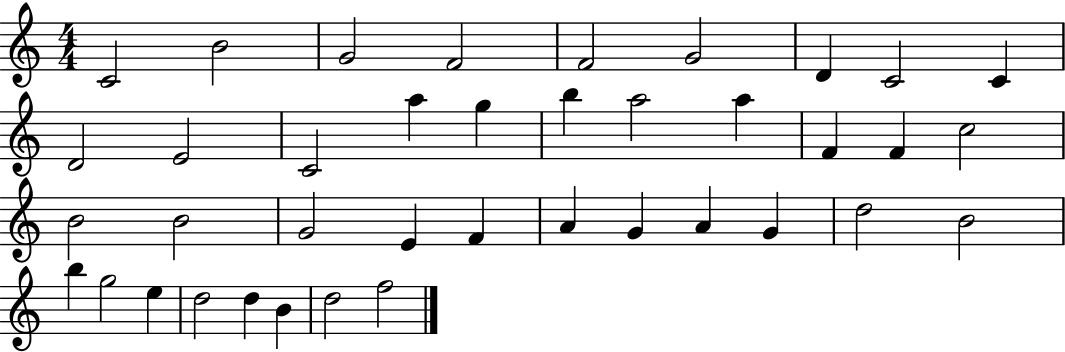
{
  \clef treble
  \numericTimeSignature
  \time 4/4
  \key c \major
  c'2 b'2 | g'2 f'2 | f'2 g'2 | d'4 c'2 c'4 | \break d'2 e'2 | c'2 a''4 g''4 | b''4 a''2 a''4 | f'4 f'4 c''2 | \break b'2 b'2 | g'2 e'4 f'4 | a'4 g'4 a'4 g'4 | d''2 b'2 | \break b''4 g''2 e''4 | d''2 d''4 b'4 | d''2 f''2 | \bar "|."
}